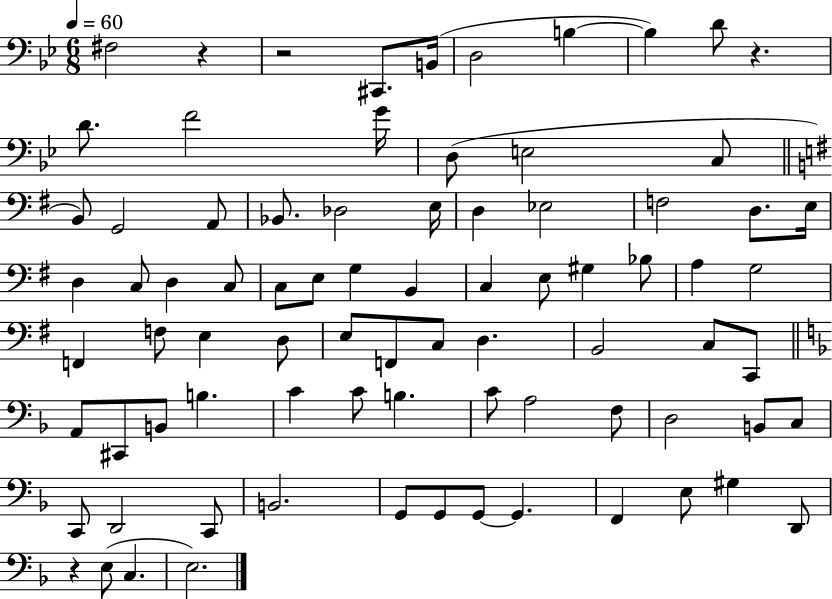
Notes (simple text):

F#3/h R/q R/h C#2/e. B2/s D3/h B3/q B3/q D4/e R/q. D4/e. F4/h G4/s D3/e E3/h C3/e B2/e G2/h A2/e Bb2/e. Db3/h E3/s D3/q Eb3/h F3/h D3/e. E3/s D3/q C3/e D3/q C3/e C3/e E3/e G3/q B2/q C3/q E3/e G#3/q Bb3/e A3/q G3/h F2/q F3/e E3/q D3/e E3/e F2/e C3/e D3/q. B2/h C3/e C2/e A2/e C#2/e B2/e B3/q. C4/q C4/e B3/q. C4/e A3/h F3/e D3/h B2/e C3/e C2/e D2/h C2/e B2/h. G2/e G2/e G2/e G2/q. F2/q E3/e G#3/q D2/e R/q E3/e C3/q. E3/h.